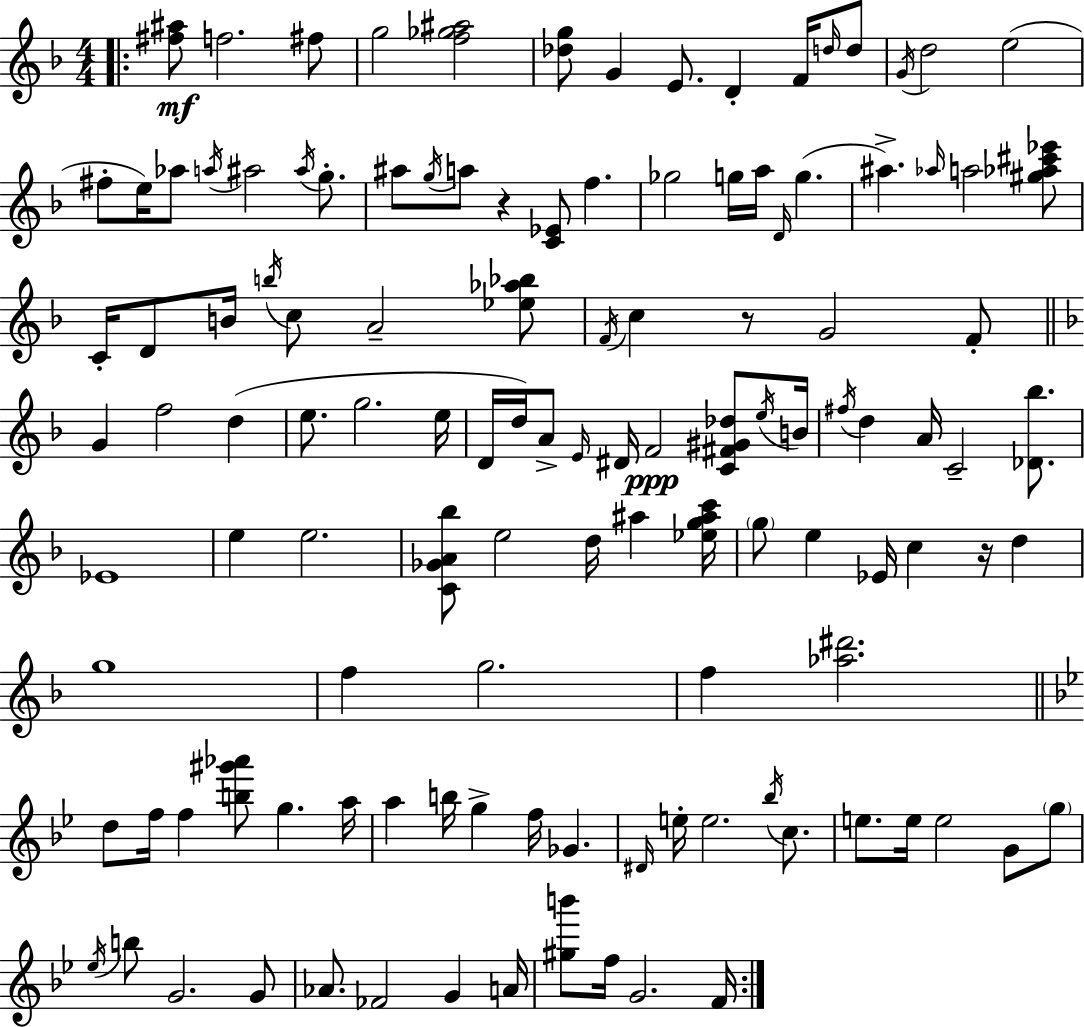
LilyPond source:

{
  \clef treble
  \numericTimeSignature
  \time 4/4
  \key d \minor
  \repeat volta 2 { \bar ".|:" <fis'' ais''>8\mf f''2. fis''8 | g''2 <f'' ges'' ais''>2 | <des'' g''>8 g'4 e'8. d'4-. f'16 \grace { d''16 } d''8 | \acciaccatura { g'16 } d''2 e''2( | \break fis''8-. e''16) aes''8 \acciaccatura { a''16 } ais''2 \acciaccatura { ais''16 } g''8.-. | ais''8 \acciaccatura { g''16 } a''8 r4 <c' ees'>8 f''4. | ges''2 g''16 a''16 \grace { d'16 }( g''4. | ais''4.->) \grace { aes''16 } a''2 <gis'' aes'' cis''' ees'''>8 | \break c'16-. d'8 b'16 \acciaccatura { b''16 } c''8 a'2-- <ees'' aes'' bes''>8 | \acciaccatura { f'16 } c''4 r8 g'2 f'8-. | \bar "||" \break \key f \major g'4 f''2 d''4( | e''8. g''2. e''16 | d'16 d''16) a'8-> \grace { e'16 } dis'16 f'2\ppp <c' fis' gis' des''>8 \acciaccatura { e''16 } b'16 | \acciaccatura { fis''16 } d''4 a'16 c'2-- <des' bes''>8. | \break ees'1 | e''4 e''2. | <c' ges' a' bes''>8 e''2 d''16 ais''4 <ees'' g'' ais'' c'''>16 | \parenthesize g''8 e''4 ees'16 c''4 r16 d''4 | \break g''1 | f''4 g''2. | f''4 <aes'' dis'''>2. | \bar "||" \break \key g \minor d''8 f''16 f''4 <b'' gis''' aes'''>8 g''4. a''16 | a''4 b''16 g''4-> f''16 ges'4. | \grace { dis'16 } e''16-. e''2. \acciaccatura { bes''16 } c''8. | e''8. e''16 e''2 g'8 \parenthesize g''8 | \break \acciaccatura { ees''16 } b''8 g'2. g'8 | aes'8. fes'2 g'4 a'16 | <gis'' b'''>8 f''16 g'2. f'16 | }
}